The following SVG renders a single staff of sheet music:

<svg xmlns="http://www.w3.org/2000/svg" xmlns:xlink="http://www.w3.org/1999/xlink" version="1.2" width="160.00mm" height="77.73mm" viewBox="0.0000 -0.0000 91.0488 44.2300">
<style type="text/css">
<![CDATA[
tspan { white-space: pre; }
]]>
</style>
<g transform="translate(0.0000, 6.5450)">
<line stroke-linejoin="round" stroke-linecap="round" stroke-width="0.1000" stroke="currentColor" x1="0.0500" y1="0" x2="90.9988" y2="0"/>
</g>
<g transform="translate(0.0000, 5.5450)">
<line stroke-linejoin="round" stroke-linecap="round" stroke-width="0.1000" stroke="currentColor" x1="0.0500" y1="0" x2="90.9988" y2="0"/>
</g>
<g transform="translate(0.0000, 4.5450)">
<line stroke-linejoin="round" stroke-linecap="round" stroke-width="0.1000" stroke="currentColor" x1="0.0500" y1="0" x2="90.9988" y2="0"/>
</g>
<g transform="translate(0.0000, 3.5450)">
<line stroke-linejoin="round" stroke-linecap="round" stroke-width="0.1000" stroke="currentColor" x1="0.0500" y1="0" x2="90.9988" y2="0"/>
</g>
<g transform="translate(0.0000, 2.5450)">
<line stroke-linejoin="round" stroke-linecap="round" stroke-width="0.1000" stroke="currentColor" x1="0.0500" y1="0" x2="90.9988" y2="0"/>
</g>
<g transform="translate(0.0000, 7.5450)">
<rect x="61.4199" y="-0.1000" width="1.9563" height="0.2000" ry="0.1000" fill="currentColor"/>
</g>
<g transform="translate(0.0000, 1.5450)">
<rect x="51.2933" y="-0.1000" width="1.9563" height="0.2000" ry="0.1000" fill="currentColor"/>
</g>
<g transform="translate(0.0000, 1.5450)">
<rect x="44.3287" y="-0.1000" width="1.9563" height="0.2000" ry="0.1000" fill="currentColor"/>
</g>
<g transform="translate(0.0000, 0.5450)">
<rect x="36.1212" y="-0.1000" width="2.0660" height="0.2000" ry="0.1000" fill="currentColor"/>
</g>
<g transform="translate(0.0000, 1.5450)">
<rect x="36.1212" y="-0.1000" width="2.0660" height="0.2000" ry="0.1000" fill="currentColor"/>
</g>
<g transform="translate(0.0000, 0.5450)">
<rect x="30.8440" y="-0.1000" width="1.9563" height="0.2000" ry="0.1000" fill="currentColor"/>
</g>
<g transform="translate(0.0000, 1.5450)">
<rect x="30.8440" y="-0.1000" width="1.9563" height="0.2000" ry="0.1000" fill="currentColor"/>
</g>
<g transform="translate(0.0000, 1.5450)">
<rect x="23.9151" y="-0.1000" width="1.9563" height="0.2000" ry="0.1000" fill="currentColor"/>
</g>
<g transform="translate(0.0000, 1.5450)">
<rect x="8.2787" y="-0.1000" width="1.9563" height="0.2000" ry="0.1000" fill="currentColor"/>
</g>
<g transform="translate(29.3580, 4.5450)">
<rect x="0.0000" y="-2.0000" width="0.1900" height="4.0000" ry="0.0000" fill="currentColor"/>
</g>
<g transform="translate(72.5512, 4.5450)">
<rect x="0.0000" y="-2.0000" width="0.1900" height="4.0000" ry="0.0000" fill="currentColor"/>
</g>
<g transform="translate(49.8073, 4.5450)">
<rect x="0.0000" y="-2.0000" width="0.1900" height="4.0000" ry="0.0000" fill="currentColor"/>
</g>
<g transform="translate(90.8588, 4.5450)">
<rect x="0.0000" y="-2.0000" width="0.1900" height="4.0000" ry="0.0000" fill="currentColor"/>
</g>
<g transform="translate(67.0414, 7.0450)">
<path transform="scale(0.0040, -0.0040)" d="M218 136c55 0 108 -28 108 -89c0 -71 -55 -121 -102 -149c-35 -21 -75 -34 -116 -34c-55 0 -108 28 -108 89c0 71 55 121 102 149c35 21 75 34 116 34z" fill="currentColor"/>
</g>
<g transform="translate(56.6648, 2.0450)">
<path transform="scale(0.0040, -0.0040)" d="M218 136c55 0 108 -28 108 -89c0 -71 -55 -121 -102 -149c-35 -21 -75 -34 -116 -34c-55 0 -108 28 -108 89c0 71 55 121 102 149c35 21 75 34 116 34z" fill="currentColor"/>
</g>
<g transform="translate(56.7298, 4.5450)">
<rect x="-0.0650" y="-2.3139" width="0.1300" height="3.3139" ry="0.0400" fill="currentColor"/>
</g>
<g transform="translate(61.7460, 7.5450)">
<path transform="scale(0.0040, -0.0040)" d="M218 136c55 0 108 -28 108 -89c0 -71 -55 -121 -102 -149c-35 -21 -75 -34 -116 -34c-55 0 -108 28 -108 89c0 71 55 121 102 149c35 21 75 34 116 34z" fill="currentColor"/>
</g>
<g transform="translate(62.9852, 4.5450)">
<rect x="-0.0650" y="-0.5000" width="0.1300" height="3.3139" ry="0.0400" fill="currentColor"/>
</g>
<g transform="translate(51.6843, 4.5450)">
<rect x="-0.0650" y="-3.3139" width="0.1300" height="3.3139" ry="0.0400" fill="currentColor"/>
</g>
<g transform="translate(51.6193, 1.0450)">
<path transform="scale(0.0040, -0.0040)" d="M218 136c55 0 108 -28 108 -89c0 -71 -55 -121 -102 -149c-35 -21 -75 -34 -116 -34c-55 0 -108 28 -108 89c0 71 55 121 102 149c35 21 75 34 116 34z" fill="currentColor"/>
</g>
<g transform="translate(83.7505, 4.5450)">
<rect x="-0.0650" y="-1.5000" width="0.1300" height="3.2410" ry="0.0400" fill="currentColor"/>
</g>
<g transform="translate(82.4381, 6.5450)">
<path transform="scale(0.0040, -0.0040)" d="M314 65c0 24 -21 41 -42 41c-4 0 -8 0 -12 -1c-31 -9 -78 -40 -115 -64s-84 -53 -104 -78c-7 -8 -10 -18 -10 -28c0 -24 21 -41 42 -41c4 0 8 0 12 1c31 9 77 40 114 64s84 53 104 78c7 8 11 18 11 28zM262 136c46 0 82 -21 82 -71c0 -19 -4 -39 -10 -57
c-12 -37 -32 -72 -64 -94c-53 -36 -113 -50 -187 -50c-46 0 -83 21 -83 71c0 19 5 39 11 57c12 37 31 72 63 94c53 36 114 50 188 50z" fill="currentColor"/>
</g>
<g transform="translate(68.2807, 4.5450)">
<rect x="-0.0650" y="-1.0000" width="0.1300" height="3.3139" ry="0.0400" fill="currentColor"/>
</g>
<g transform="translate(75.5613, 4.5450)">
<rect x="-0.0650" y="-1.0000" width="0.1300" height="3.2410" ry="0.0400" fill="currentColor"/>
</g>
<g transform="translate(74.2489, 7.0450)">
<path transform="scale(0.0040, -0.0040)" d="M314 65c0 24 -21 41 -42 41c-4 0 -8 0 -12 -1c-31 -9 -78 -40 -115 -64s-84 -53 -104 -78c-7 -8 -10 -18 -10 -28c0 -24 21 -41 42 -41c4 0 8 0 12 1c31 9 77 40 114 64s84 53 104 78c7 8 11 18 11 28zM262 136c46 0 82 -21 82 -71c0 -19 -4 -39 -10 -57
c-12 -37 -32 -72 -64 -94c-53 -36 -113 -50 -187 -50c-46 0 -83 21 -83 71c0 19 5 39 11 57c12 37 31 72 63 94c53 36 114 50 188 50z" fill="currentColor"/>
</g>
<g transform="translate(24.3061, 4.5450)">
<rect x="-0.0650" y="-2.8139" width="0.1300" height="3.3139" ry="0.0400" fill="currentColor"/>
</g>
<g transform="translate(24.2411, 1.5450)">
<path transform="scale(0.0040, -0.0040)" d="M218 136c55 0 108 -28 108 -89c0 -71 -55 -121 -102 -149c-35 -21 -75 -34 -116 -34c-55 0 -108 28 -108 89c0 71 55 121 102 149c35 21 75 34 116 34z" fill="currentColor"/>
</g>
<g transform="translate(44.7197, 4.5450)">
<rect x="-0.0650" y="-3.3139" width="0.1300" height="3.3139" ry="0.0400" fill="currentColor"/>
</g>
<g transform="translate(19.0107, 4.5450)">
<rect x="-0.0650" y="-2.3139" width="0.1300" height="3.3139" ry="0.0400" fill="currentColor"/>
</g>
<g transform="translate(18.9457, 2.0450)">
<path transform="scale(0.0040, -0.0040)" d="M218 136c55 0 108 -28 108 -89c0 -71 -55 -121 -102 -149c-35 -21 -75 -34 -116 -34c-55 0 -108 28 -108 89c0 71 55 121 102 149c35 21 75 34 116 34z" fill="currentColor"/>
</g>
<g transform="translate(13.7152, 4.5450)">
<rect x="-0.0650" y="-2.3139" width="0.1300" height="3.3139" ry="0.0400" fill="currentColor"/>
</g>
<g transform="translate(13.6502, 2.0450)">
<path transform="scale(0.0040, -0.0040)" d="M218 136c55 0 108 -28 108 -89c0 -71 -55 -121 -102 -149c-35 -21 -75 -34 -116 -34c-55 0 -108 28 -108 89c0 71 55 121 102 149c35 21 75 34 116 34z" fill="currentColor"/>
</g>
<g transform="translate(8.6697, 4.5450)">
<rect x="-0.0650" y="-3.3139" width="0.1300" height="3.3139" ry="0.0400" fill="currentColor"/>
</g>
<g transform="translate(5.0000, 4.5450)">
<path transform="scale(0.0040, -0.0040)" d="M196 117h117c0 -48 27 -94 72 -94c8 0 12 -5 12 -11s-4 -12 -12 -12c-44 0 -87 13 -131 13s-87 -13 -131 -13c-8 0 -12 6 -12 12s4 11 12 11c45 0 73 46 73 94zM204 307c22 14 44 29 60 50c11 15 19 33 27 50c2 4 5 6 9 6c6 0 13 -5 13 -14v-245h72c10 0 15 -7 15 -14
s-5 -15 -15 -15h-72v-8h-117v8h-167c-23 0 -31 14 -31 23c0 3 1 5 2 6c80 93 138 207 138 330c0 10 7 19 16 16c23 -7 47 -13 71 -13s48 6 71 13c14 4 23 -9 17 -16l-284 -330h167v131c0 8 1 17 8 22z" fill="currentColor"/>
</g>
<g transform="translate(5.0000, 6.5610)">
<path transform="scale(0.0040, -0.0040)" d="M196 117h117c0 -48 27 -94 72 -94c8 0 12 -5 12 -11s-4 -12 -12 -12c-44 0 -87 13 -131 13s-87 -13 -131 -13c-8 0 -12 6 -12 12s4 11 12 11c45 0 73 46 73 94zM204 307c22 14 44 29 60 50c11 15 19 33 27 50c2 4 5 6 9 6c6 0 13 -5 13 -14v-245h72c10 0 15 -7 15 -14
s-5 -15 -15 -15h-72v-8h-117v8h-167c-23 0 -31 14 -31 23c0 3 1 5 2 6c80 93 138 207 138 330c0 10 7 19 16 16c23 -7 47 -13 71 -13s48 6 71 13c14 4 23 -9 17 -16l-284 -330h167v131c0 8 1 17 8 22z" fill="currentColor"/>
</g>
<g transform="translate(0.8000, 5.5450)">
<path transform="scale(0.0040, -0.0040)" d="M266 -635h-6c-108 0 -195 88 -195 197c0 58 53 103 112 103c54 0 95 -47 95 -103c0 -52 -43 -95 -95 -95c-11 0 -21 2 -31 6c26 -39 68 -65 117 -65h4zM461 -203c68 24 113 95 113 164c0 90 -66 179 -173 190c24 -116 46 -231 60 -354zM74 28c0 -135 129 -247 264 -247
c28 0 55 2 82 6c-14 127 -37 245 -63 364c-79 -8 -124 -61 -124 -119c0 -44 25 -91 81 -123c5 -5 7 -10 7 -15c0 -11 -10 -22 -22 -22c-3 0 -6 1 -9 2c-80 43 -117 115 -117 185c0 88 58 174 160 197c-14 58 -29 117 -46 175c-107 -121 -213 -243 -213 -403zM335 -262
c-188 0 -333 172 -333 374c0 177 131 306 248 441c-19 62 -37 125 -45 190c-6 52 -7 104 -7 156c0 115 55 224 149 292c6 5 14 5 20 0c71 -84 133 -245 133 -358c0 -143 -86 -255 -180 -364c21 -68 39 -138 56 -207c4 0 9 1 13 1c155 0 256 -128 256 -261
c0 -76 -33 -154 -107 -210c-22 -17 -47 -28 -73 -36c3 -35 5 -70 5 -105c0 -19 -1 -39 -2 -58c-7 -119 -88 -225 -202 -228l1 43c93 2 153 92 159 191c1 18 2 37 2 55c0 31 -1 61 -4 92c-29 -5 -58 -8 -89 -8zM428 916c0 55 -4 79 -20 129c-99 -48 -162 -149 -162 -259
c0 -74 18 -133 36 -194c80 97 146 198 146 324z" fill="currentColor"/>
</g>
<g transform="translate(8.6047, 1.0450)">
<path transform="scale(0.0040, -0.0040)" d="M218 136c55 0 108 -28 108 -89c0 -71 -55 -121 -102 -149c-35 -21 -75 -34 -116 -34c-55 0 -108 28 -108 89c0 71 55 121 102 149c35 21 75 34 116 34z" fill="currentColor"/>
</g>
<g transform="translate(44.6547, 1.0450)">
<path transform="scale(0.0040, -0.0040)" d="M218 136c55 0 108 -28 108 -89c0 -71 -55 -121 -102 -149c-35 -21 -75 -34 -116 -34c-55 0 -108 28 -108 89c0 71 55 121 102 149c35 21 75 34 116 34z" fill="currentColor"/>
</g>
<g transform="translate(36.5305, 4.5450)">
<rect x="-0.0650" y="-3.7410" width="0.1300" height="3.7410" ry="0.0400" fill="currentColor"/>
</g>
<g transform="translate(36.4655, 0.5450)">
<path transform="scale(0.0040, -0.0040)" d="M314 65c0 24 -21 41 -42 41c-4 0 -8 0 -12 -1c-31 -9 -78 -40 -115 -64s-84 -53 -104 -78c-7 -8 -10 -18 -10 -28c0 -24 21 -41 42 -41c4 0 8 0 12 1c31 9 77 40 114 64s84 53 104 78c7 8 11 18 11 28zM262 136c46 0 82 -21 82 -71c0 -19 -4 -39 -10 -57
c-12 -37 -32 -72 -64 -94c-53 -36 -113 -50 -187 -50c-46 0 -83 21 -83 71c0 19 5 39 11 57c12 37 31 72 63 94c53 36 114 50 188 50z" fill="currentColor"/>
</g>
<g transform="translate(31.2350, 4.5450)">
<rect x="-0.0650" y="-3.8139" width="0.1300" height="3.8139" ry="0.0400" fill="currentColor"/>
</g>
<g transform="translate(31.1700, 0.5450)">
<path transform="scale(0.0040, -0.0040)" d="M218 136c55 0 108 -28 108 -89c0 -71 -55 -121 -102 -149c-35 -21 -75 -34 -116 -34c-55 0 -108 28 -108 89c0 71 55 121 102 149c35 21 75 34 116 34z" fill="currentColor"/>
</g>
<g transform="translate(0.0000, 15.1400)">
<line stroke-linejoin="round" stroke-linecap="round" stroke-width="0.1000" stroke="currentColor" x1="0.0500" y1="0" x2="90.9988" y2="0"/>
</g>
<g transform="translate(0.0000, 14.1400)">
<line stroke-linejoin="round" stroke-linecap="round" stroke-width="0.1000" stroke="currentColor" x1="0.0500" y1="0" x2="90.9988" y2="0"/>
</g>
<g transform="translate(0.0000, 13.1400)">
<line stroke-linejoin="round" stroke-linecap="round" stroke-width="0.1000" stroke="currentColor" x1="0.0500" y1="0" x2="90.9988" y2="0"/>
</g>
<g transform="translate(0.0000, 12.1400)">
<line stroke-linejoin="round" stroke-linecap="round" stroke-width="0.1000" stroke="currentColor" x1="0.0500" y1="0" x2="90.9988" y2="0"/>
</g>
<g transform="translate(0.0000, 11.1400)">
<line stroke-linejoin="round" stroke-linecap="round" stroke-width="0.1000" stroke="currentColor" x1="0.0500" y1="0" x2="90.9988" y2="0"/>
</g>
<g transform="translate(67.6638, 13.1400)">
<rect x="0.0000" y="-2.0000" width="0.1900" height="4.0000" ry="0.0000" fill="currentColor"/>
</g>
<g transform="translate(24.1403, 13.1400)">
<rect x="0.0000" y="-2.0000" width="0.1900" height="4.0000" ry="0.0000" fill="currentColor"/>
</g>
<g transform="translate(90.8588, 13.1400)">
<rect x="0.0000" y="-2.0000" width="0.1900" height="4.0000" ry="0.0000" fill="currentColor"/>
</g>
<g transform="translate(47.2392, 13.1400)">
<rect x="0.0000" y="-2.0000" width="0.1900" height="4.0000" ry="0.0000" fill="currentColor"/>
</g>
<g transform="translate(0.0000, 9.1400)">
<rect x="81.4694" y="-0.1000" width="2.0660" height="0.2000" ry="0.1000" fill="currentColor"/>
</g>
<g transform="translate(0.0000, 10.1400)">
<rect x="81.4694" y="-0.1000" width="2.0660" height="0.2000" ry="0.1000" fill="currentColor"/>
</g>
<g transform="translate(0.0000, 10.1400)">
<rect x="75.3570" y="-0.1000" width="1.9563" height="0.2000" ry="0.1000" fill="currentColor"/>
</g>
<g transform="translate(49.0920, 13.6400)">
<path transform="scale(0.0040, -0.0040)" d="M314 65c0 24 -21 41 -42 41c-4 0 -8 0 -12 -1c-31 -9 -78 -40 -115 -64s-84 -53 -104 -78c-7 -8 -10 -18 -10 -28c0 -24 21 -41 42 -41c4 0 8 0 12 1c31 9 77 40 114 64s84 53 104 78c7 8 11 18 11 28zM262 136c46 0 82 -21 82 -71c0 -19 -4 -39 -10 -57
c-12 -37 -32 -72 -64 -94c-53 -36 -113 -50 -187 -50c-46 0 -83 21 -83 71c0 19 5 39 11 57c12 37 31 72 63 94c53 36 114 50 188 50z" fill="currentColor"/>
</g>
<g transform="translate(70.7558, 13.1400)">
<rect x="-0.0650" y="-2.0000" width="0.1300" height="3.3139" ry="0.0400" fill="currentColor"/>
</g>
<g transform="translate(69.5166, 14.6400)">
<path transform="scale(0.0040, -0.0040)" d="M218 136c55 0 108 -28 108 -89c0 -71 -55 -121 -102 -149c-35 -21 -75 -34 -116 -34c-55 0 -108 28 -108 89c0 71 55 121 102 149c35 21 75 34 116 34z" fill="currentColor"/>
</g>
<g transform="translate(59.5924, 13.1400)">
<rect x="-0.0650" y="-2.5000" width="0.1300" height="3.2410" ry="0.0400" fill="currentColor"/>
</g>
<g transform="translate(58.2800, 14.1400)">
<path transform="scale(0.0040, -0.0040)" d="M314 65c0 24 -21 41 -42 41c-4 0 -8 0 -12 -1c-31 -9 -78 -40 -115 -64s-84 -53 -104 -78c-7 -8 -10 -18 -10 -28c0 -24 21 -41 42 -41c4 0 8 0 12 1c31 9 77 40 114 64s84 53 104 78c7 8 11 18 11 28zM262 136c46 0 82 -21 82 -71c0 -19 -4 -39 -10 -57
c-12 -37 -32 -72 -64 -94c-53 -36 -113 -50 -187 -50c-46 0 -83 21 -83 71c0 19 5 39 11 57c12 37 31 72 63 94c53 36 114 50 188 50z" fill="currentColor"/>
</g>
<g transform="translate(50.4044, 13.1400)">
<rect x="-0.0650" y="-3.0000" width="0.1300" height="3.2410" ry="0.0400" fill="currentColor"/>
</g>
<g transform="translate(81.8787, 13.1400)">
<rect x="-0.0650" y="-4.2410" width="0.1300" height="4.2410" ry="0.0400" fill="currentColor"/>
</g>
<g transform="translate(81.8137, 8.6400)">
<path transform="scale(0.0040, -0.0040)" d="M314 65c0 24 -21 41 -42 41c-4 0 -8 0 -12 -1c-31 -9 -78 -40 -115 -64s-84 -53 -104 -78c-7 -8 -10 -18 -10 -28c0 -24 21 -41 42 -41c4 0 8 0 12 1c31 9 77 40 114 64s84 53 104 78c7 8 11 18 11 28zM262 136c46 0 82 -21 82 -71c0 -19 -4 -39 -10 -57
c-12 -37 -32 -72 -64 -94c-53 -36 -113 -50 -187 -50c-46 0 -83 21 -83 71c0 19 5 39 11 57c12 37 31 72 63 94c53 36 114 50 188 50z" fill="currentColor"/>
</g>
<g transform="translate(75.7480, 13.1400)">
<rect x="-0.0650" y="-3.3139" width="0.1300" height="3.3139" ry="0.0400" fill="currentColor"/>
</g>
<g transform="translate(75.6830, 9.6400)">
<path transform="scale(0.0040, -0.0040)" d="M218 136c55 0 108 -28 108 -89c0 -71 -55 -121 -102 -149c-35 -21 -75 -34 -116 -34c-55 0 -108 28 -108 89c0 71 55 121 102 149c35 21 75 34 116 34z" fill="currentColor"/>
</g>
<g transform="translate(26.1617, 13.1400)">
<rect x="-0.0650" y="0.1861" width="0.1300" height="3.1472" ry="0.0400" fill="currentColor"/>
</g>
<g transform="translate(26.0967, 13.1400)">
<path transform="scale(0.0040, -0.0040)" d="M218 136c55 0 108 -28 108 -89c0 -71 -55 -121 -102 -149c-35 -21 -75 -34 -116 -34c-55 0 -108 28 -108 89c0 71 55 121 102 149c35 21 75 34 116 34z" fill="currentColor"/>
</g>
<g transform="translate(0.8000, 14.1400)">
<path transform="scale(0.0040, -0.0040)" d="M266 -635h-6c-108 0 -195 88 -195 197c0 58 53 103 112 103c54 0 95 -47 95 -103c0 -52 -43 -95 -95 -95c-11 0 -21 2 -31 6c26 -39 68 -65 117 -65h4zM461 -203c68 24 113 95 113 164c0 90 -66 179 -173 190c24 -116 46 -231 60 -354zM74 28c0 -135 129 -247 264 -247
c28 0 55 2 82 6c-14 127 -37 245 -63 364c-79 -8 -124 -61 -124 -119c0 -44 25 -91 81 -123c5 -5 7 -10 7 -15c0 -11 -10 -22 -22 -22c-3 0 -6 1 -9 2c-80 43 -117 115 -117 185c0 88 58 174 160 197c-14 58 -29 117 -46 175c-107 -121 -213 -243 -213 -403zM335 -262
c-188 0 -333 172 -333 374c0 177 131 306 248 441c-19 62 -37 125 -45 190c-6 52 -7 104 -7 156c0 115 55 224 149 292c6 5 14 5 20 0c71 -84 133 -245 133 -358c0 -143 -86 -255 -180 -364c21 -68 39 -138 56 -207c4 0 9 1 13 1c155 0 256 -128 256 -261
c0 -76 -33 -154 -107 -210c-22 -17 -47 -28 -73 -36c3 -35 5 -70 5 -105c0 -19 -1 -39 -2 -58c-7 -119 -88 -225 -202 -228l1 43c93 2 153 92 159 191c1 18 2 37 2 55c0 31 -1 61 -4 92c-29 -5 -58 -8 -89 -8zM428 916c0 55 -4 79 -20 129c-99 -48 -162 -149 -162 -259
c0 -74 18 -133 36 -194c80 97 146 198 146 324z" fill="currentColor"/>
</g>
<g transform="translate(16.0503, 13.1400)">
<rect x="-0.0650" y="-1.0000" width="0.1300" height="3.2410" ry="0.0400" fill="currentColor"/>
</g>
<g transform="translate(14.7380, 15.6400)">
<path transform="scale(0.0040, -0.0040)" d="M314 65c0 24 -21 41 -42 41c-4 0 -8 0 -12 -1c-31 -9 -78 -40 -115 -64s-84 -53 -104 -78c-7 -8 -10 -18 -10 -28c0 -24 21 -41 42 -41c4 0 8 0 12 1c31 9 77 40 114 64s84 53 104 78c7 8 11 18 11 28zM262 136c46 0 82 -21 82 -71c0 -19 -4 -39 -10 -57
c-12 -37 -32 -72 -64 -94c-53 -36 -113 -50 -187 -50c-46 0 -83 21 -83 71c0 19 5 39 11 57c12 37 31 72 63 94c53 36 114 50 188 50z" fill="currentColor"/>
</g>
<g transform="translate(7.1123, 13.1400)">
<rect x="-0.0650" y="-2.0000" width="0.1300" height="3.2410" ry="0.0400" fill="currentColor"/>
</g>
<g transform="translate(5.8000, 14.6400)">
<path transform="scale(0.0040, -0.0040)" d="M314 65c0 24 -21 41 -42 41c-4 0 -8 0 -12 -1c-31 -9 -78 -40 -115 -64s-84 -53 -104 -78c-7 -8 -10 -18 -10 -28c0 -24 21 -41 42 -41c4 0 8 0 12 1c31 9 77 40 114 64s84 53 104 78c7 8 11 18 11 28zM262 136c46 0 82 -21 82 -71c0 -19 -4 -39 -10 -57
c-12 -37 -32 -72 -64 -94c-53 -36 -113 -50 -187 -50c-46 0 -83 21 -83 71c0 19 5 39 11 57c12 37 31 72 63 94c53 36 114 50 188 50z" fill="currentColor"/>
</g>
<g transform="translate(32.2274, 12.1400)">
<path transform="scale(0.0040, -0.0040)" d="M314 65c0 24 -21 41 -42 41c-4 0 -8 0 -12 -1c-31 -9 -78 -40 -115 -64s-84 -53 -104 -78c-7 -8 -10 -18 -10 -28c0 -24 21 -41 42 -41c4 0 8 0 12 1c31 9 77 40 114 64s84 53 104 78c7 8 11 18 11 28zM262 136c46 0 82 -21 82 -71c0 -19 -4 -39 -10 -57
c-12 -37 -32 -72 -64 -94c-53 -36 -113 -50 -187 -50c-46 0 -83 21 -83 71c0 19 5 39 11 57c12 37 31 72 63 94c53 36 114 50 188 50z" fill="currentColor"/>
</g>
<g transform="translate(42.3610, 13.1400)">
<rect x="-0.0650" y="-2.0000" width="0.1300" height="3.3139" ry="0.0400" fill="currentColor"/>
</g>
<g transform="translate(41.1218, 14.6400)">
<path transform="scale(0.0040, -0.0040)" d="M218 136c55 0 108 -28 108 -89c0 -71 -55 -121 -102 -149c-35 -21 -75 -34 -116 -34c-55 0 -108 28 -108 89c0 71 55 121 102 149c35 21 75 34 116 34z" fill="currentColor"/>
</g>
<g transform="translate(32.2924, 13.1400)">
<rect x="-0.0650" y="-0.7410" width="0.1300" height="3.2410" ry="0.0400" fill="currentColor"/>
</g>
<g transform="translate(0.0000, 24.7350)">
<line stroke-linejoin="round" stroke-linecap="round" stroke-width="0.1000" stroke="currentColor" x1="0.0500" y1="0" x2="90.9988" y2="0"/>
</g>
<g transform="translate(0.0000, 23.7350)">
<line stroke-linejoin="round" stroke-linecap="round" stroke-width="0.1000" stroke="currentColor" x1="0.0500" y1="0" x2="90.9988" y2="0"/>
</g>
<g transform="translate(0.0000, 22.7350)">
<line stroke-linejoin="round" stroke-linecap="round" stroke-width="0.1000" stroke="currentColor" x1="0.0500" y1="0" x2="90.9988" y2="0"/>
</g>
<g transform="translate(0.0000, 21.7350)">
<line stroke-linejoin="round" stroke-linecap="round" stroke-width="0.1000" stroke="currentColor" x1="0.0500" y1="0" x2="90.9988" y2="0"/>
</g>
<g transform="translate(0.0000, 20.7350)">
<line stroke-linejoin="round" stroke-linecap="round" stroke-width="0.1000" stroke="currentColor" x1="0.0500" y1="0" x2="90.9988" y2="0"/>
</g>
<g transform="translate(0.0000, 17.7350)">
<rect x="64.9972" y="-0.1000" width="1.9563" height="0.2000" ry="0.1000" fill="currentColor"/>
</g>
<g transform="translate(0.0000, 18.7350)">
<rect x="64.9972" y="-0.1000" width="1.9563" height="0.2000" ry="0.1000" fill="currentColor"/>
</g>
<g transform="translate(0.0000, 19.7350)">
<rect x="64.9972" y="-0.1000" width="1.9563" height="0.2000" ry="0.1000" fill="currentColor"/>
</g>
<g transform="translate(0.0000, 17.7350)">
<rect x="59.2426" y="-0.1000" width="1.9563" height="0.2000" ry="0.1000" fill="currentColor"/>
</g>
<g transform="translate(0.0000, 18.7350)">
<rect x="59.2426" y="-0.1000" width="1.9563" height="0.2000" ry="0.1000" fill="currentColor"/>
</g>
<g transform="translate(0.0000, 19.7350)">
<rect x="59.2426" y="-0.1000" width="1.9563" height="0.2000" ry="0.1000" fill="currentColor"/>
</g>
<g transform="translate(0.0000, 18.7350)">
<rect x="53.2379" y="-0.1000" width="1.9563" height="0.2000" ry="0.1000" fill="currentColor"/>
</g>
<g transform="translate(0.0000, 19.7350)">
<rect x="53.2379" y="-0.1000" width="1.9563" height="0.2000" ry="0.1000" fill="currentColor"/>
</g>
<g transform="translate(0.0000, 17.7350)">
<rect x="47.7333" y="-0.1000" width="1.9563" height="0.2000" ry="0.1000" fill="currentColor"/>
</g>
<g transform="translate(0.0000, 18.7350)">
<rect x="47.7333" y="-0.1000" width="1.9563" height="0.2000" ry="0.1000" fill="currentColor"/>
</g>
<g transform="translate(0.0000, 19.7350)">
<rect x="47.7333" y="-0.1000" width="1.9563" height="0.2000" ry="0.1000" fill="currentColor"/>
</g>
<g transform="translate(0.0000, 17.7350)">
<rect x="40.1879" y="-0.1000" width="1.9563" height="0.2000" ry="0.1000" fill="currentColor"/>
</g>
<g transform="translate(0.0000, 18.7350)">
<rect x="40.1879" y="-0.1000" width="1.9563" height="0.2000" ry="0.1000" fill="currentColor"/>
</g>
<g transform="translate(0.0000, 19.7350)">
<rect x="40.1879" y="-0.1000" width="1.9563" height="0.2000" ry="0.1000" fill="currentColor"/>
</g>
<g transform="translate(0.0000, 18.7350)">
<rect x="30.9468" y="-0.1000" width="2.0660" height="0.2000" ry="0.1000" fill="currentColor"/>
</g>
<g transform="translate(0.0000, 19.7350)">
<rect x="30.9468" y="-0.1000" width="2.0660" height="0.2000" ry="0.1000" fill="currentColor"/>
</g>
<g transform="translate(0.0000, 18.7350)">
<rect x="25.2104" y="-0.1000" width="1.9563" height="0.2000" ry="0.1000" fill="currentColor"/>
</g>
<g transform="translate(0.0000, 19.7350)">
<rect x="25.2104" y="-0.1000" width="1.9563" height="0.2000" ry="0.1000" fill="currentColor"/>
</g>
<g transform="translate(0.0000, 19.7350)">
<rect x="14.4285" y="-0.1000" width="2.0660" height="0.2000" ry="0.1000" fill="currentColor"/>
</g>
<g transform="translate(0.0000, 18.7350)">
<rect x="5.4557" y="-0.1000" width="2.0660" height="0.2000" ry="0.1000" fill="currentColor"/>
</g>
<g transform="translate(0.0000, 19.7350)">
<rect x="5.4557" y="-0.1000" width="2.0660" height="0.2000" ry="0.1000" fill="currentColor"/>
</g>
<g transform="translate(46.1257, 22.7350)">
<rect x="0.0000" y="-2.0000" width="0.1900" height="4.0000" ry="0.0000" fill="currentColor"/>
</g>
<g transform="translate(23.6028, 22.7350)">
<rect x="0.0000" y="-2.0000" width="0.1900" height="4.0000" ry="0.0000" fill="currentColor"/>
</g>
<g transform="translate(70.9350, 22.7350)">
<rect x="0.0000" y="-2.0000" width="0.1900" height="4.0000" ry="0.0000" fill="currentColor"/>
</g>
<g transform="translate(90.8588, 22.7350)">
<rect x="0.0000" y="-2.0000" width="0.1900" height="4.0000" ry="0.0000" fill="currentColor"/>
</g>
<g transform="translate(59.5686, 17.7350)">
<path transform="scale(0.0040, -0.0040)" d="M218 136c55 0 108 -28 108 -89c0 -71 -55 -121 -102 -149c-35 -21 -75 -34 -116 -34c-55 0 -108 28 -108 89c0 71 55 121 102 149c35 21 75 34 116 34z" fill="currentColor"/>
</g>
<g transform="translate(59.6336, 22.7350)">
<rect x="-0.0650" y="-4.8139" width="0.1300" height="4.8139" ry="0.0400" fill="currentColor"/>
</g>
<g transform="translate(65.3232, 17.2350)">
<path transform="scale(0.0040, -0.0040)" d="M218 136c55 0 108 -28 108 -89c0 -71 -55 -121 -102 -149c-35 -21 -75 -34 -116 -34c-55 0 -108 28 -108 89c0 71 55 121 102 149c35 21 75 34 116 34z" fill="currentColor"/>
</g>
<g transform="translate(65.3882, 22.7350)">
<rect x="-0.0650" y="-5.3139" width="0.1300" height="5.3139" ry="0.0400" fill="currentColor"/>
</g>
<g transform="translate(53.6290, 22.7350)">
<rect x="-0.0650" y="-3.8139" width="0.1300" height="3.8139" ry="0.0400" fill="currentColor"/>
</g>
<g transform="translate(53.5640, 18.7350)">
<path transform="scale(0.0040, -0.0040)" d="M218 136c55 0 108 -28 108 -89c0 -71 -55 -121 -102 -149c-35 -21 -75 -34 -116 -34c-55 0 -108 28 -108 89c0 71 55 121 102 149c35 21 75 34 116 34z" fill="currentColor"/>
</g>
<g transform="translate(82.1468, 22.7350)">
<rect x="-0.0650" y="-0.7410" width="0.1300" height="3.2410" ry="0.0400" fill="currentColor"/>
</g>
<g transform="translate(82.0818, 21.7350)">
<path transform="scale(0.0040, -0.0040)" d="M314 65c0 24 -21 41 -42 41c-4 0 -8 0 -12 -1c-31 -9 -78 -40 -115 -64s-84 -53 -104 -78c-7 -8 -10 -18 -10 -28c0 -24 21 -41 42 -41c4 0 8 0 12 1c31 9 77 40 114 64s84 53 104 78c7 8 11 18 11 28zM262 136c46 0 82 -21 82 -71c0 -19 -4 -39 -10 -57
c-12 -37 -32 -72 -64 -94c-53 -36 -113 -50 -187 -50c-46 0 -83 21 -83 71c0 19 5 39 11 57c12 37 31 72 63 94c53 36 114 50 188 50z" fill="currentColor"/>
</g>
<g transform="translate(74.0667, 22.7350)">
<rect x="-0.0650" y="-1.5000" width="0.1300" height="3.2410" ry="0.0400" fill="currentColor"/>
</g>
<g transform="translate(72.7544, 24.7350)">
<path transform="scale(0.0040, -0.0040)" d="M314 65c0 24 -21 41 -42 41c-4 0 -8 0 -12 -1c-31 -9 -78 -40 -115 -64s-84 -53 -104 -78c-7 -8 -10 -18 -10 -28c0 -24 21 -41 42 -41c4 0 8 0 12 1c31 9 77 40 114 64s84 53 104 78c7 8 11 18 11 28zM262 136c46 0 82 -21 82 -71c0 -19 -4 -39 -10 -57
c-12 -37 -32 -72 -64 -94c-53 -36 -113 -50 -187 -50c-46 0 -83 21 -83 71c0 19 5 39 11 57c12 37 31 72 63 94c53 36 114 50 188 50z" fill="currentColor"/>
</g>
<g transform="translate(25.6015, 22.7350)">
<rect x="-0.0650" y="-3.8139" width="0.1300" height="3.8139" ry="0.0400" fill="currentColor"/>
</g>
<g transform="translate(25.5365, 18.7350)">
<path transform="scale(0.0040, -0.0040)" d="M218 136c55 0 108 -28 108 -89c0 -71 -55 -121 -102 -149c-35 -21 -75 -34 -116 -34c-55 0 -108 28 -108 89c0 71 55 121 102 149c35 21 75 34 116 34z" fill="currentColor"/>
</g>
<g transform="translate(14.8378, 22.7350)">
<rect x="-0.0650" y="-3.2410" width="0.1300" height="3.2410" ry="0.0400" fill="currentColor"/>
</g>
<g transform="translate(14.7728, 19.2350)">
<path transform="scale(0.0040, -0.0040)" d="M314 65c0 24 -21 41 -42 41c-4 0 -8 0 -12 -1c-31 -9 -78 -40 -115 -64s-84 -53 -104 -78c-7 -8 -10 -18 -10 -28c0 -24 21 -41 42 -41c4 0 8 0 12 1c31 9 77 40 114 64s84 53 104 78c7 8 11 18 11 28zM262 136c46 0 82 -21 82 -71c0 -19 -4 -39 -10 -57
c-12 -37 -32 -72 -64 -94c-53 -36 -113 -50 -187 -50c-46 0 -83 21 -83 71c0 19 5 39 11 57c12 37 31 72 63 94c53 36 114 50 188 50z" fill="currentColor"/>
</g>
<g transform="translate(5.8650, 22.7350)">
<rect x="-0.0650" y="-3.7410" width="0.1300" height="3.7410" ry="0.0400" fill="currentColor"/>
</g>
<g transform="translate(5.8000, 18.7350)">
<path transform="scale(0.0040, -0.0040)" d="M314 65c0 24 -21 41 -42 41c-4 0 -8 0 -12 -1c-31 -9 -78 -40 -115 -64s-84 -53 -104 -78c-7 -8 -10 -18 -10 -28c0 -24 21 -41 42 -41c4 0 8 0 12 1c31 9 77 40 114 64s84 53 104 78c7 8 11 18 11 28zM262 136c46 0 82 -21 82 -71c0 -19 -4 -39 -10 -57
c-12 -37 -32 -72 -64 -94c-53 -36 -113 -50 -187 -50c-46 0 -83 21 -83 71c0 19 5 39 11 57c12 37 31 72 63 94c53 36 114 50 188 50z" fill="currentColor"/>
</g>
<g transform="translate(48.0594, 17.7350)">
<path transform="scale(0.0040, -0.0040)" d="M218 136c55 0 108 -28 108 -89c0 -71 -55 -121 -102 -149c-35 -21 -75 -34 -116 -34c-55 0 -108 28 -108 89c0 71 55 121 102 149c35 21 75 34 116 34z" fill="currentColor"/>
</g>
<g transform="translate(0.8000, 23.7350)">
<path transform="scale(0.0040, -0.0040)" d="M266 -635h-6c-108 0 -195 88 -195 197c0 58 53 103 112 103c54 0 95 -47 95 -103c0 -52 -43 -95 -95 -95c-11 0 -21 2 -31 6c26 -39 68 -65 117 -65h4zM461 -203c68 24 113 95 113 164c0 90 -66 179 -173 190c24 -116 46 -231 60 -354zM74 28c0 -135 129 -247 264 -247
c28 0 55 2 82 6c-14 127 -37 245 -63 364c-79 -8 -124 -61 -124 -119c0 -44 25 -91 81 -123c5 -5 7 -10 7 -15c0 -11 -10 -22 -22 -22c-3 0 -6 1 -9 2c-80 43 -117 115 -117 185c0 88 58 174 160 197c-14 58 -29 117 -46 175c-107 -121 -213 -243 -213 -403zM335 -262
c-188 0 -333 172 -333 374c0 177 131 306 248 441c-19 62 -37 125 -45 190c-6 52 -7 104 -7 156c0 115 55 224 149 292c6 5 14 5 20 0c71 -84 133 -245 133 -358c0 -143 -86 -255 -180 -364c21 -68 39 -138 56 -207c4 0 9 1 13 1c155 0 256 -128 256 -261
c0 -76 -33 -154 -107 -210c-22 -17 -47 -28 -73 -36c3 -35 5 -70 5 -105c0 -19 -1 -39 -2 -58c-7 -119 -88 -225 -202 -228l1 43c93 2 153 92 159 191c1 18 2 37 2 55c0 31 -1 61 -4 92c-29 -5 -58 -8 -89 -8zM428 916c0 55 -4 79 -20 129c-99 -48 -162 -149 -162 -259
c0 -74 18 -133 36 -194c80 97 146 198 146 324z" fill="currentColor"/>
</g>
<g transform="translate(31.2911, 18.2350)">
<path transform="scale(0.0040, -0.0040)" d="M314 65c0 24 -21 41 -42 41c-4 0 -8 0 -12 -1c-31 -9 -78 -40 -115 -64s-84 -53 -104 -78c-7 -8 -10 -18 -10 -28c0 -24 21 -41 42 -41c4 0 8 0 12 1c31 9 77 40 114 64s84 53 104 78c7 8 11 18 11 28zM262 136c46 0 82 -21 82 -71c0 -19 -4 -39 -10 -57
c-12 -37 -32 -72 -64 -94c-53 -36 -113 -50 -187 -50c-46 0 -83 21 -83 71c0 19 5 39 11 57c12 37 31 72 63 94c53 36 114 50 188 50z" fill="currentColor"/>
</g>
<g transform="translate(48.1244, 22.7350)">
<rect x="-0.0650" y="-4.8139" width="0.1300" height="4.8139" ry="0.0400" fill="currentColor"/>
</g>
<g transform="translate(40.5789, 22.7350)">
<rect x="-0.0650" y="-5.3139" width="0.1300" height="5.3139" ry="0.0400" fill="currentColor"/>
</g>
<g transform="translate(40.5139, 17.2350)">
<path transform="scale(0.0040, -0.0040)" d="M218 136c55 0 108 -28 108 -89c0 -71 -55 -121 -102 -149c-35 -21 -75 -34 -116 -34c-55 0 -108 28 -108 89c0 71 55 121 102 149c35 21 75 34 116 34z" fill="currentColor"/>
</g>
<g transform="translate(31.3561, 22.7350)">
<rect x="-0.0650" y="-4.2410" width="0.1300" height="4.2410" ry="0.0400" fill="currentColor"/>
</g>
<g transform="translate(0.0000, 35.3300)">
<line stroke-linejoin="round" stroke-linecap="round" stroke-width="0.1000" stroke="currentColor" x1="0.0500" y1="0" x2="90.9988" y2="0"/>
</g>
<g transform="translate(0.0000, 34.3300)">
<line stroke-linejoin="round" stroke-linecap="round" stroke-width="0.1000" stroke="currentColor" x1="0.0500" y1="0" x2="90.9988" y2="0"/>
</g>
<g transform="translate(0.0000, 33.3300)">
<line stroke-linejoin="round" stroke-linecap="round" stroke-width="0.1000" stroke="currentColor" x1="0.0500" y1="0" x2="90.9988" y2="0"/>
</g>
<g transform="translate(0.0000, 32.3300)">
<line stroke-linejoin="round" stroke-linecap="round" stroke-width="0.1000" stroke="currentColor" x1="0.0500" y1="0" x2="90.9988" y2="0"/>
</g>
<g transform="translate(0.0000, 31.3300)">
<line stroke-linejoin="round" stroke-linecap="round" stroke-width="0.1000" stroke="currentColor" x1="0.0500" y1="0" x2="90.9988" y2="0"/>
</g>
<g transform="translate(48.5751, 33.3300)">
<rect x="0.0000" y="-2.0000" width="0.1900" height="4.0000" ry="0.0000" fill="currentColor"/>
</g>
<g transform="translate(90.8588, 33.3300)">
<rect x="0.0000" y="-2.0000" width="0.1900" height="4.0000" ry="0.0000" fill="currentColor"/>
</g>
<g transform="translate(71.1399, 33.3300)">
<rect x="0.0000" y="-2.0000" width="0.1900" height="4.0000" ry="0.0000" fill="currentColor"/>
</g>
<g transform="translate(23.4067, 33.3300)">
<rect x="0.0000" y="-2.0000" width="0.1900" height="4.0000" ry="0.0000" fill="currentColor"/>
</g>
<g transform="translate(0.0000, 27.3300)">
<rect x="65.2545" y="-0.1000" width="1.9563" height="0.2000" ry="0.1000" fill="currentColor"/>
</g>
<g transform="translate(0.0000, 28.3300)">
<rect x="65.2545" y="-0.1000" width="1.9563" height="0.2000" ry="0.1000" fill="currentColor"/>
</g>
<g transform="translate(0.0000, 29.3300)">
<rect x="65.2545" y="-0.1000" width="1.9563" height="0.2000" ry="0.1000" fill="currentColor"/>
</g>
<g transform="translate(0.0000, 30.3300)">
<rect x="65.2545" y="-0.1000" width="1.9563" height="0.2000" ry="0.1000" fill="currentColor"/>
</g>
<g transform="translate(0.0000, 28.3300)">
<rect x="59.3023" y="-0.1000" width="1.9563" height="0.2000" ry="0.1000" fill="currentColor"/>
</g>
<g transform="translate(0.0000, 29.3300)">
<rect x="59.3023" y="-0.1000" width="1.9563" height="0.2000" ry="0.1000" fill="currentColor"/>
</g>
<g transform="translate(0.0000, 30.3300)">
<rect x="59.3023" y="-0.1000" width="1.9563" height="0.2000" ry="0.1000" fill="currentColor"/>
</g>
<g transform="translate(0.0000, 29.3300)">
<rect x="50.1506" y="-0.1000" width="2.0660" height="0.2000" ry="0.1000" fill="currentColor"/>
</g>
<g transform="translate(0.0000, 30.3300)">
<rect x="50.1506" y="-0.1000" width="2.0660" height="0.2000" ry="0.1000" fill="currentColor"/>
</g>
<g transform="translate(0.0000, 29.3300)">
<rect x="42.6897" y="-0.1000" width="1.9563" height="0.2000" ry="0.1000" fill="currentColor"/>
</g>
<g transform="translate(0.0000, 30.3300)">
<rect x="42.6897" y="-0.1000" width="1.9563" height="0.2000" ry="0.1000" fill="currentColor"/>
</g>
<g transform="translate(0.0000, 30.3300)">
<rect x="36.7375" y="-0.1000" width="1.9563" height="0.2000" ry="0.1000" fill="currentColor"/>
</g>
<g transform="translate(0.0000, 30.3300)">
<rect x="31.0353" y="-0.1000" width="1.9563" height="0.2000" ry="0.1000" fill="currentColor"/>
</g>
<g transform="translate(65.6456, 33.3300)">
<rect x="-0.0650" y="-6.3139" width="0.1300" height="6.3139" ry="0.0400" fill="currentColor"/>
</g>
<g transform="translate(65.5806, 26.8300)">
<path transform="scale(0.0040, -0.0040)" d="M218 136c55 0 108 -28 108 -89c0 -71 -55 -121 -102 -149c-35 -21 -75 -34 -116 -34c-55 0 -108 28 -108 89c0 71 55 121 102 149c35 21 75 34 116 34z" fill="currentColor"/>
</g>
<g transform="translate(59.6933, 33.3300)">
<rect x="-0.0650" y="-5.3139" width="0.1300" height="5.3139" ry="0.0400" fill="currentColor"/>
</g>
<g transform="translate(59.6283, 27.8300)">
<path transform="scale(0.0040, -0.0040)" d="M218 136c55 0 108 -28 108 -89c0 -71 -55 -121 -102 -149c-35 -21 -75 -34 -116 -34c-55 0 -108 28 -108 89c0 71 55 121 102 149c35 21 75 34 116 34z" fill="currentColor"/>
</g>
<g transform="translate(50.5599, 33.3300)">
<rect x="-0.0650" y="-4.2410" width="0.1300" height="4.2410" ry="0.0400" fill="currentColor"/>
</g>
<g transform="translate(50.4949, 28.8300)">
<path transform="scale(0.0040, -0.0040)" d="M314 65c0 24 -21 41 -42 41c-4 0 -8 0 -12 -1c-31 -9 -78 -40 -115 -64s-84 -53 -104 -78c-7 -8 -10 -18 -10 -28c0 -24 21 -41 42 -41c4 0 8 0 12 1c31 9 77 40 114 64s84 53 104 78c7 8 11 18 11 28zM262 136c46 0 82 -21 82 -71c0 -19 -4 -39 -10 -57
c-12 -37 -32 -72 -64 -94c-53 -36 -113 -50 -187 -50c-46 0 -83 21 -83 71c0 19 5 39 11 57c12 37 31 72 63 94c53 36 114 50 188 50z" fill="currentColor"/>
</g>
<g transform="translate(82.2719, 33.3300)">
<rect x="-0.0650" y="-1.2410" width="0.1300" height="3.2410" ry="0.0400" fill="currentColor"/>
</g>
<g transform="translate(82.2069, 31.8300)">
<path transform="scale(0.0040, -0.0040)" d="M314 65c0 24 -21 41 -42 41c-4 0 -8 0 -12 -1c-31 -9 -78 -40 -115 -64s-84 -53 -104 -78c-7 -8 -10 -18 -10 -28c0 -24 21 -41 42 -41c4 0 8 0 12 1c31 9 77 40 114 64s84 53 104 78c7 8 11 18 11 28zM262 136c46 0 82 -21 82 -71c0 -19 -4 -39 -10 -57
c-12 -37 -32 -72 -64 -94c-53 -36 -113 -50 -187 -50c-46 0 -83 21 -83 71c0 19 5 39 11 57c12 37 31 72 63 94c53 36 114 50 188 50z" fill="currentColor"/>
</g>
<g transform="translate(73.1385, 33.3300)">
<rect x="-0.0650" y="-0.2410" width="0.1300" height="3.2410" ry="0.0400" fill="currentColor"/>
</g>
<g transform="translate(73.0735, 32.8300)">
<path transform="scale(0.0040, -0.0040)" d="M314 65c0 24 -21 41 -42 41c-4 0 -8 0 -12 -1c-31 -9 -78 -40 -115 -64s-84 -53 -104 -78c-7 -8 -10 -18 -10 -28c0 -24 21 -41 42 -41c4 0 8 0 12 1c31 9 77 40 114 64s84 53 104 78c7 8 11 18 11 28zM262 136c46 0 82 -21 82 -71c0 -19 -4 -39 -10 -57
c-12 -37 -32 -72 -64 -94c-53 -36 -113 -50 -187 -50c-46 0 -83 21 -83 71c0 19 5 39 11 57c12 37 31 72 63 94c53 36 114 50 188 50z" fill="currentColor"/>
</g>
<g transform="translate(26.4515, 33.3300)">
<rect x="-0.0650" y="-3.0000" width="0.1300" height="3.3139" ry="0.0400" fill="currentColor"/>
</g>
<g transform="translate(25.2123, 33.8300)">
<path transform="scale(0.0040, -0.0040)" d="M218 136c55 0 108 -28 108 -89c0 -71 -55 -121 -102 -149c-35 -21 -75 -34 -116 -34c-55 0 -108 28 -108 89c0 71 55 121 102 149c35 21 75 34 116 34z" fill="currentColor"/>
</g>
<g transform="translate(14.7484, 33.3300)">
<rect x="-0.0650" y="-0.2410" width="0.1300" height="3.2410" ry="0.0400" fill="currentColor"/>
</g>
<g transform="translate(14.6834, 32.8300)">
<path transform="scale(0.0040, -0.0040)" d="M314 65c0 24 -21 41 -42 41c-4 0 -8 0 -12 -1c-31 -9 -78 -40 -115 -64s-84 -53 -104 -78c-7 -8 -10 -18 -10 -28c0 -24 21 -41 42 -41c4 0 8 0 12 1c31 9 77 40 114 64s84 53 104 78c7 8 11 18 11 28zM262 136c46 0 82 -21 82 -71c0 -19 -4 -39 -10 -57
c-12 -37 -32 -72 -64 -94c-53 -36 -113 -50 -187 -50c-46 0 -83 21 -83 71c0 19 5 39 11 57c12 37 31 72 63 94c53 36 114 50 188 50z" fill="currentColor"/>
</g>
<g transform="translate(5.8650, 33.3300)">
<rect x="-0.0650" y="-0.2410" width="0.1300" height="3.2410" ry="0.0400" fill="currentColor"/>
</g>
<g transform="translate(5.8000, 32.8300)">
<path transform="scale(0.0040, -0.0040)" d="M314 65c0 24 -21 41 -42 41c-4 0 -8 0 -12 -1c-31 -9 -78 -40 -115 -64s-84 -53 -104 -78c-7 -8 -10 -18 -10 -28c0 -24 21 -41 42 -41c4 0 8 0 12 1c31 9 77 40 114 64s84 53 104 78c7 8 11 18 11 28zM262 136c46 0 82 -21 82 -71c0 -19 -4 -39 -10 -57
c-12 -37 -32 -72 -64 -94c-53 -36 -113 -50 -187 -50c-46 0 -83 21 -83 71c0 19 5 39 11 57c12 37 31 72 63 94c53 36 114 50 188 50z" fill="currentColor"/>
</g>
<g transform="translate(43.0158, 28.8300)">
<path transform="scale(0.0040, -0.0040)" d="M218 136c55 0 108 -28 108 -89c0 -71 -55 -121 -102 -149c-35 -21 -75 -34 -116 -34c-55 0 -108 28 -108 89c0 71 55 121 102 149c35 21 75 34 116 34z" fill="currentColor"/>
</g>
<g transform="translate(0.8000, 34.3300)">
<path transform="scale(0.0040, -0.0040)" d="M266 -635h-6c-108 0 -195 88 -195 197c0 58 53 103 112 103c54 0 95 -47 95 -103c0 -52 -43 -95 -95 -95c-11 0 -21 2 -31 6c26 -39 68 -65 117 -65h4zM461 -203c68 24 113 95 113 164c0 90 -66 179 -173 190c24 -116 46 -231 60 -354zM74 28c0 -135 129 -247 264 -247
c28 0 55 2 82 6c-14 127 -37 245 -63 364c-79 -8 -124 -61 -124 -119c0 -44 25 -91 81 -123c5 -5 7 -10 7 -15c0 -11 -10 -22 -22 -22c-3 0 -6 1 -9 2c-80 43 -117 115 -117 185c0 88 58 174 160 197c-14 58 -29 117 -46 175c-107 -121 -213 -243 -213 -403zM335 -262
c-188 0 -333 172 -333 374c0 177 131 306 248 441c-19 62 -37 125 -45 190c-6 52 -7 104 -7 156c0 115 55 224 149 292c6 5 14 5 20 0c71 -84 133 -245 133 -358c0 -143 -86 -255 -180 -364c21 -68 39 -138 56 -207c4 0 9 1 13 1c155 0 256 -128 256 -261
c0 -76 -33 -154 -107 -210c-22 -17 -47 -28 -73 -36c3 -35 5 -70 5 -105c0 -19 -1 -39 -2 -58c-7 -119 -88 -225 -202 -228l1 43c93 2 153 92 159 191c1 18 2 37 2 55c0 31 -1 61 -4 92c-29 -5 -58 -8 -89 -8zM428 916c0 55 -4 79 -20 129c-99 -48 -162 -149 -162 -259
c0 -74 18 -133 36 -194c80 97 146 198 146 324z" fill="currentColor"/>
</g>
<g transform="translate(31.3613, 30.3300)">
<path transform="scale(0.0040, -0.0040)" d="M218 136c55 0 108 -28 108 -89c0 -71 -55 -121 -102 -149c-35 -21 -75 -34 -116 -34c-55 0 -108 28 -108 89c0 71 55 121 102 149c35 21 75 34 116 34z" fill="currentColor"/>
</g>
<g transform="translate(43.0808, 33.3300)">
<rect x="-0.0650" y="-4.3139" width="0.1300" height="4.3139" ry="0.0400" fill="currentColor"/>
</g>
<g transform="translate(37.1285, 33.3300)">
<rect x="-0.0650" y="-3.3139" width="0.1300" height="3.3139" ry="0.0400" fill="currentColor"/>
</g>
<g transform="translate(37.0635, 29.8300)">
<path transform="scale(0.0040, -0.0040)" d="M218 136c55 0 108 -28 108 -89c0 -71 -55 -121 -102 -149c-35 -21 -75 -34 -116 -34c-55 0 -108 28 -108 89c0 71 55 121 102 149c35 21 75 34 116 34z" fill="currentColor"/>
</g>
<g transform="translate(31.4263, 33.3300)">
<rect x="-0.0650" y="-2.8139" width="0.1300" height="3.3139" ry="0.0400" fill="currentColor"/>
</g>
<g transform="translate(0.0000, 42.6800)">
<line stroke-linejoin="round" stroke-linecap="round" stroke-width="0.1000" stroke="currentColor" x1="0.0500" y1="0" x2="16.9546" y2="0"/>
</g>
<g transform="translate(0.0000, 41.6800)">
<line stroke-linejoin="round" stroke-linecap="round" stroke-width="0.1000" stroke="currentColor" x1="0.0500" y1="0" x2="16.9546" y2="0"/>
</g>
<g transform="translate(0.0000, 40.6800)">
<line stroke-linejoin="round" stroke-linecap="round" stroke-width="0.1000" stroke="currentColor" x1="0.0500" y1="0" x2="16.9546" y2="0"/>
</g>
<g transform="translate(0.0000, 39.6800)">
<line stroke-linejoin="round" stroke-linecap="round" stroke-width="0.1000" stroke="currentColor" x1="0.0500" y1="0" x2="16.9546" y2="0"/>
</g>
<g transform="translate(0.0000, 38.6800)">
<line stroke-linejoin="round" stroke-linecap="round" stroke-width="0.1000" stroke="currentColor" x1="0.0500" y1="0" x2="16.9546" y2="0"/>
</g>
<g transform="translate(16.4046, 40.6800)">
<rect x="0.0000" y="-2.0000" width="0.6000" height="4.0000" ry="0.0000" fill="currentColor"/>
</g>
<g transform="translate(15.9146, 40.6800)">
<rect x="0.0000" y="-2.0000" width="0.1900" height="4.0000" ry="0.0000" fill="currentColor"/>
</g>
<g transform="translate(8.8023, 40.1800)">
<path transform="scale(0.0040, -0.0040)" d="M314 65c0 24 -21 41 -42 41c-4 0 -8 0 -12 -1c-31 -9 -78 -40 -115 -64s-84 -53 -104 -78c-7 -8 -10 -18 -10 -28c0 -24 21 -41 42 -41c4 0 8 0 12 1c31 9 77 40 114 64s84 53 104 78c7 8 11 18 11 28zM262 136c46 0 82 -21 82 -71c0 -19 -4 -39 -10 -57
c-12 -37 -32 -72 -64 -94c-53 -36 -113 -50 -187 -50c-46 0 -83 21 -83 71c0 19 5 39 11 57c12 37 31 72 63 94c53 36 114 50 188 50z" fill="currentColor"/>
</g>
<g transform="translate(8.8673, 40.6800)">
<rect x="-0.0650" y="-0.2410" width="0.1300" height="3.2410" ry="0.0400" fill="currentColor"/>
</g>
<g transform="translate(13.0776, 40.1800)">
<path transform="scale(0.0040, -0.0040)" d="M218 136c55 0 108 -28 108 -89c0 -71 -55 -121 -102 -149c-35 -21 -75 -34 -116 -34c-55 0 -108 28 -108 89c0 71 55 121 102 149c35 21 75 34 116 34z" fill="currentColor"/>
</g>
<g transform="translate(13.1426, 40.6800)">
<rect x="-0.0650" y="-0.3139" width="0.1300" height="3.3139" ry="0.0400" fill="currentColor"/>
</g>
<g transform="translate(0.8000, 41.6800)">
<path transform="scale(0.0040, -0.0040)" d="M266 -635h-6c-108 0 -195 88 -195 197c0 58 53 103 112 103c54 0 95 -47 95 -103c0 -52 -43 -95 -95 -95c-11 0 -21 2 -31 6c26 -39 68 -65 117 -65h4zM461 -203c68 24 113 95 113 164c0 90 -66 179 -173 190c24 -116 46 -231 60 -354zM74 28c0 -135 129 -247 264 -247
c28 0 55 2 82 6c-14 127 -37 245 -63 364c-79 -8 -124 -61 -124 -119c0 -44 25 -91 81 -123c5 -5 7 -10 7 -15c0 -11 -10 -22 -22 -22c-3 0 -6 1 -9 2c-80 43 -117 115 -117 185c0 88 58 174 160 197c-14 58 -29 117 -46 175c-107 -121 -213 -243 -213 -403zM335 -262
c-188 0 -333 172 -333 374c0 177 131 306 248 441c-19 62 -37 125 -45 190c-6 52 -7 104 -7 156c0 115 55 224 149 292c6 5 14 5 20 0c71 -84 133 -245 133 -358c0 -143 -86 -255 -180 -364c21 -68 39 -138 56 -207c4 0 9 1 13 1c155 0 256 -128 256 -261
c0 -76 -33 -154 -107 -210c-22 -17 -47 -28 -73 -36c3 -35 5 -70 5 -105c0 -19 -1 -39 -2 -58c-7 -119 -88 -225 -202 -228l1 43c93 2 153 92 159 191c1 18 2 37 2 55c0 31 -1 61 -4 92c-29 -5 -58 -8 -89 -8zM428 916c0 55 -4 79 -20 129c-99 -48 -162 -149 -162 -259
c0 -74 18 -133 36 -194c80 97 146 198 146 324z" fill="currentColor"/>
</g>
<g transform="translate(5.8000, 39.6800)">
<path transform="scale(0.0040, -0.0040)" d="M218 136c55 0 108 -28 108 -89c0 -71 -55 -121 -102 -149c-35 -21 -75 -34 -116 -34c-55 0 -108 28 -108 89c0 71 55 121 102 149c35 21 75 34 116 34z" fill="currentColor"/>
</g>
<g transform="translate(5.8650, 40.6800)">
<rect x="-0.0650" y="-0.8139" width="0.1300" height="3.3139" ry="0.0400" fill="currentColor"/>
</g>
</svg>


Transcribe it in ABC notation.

X:1
T:
M:4/4
L:1/8
K:C
b2 g2 g2 a2 | c'2 c'4 b2 | b2 g2 C2 D2 | D4 E4 |
F4 D4 | B2 d4 F2 | A4 G4 | F2 b2 d'4 |
c'4 b4 | c'2 d'4 f'2 | e'2 c'2 e'2 f'2 | E4 d4 |
c4 c4 | A2 a2 b2 d'2 | d'4 f'2 a'2 | c4 e4 |
d2 c4 c2 |]